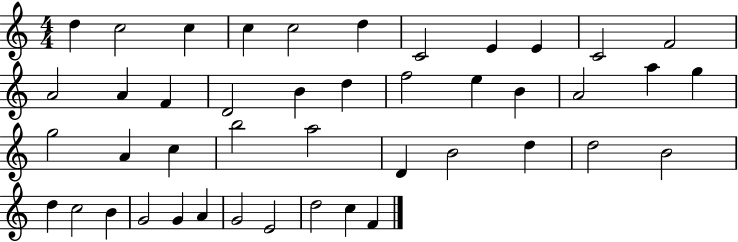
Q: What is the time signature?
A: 4/4